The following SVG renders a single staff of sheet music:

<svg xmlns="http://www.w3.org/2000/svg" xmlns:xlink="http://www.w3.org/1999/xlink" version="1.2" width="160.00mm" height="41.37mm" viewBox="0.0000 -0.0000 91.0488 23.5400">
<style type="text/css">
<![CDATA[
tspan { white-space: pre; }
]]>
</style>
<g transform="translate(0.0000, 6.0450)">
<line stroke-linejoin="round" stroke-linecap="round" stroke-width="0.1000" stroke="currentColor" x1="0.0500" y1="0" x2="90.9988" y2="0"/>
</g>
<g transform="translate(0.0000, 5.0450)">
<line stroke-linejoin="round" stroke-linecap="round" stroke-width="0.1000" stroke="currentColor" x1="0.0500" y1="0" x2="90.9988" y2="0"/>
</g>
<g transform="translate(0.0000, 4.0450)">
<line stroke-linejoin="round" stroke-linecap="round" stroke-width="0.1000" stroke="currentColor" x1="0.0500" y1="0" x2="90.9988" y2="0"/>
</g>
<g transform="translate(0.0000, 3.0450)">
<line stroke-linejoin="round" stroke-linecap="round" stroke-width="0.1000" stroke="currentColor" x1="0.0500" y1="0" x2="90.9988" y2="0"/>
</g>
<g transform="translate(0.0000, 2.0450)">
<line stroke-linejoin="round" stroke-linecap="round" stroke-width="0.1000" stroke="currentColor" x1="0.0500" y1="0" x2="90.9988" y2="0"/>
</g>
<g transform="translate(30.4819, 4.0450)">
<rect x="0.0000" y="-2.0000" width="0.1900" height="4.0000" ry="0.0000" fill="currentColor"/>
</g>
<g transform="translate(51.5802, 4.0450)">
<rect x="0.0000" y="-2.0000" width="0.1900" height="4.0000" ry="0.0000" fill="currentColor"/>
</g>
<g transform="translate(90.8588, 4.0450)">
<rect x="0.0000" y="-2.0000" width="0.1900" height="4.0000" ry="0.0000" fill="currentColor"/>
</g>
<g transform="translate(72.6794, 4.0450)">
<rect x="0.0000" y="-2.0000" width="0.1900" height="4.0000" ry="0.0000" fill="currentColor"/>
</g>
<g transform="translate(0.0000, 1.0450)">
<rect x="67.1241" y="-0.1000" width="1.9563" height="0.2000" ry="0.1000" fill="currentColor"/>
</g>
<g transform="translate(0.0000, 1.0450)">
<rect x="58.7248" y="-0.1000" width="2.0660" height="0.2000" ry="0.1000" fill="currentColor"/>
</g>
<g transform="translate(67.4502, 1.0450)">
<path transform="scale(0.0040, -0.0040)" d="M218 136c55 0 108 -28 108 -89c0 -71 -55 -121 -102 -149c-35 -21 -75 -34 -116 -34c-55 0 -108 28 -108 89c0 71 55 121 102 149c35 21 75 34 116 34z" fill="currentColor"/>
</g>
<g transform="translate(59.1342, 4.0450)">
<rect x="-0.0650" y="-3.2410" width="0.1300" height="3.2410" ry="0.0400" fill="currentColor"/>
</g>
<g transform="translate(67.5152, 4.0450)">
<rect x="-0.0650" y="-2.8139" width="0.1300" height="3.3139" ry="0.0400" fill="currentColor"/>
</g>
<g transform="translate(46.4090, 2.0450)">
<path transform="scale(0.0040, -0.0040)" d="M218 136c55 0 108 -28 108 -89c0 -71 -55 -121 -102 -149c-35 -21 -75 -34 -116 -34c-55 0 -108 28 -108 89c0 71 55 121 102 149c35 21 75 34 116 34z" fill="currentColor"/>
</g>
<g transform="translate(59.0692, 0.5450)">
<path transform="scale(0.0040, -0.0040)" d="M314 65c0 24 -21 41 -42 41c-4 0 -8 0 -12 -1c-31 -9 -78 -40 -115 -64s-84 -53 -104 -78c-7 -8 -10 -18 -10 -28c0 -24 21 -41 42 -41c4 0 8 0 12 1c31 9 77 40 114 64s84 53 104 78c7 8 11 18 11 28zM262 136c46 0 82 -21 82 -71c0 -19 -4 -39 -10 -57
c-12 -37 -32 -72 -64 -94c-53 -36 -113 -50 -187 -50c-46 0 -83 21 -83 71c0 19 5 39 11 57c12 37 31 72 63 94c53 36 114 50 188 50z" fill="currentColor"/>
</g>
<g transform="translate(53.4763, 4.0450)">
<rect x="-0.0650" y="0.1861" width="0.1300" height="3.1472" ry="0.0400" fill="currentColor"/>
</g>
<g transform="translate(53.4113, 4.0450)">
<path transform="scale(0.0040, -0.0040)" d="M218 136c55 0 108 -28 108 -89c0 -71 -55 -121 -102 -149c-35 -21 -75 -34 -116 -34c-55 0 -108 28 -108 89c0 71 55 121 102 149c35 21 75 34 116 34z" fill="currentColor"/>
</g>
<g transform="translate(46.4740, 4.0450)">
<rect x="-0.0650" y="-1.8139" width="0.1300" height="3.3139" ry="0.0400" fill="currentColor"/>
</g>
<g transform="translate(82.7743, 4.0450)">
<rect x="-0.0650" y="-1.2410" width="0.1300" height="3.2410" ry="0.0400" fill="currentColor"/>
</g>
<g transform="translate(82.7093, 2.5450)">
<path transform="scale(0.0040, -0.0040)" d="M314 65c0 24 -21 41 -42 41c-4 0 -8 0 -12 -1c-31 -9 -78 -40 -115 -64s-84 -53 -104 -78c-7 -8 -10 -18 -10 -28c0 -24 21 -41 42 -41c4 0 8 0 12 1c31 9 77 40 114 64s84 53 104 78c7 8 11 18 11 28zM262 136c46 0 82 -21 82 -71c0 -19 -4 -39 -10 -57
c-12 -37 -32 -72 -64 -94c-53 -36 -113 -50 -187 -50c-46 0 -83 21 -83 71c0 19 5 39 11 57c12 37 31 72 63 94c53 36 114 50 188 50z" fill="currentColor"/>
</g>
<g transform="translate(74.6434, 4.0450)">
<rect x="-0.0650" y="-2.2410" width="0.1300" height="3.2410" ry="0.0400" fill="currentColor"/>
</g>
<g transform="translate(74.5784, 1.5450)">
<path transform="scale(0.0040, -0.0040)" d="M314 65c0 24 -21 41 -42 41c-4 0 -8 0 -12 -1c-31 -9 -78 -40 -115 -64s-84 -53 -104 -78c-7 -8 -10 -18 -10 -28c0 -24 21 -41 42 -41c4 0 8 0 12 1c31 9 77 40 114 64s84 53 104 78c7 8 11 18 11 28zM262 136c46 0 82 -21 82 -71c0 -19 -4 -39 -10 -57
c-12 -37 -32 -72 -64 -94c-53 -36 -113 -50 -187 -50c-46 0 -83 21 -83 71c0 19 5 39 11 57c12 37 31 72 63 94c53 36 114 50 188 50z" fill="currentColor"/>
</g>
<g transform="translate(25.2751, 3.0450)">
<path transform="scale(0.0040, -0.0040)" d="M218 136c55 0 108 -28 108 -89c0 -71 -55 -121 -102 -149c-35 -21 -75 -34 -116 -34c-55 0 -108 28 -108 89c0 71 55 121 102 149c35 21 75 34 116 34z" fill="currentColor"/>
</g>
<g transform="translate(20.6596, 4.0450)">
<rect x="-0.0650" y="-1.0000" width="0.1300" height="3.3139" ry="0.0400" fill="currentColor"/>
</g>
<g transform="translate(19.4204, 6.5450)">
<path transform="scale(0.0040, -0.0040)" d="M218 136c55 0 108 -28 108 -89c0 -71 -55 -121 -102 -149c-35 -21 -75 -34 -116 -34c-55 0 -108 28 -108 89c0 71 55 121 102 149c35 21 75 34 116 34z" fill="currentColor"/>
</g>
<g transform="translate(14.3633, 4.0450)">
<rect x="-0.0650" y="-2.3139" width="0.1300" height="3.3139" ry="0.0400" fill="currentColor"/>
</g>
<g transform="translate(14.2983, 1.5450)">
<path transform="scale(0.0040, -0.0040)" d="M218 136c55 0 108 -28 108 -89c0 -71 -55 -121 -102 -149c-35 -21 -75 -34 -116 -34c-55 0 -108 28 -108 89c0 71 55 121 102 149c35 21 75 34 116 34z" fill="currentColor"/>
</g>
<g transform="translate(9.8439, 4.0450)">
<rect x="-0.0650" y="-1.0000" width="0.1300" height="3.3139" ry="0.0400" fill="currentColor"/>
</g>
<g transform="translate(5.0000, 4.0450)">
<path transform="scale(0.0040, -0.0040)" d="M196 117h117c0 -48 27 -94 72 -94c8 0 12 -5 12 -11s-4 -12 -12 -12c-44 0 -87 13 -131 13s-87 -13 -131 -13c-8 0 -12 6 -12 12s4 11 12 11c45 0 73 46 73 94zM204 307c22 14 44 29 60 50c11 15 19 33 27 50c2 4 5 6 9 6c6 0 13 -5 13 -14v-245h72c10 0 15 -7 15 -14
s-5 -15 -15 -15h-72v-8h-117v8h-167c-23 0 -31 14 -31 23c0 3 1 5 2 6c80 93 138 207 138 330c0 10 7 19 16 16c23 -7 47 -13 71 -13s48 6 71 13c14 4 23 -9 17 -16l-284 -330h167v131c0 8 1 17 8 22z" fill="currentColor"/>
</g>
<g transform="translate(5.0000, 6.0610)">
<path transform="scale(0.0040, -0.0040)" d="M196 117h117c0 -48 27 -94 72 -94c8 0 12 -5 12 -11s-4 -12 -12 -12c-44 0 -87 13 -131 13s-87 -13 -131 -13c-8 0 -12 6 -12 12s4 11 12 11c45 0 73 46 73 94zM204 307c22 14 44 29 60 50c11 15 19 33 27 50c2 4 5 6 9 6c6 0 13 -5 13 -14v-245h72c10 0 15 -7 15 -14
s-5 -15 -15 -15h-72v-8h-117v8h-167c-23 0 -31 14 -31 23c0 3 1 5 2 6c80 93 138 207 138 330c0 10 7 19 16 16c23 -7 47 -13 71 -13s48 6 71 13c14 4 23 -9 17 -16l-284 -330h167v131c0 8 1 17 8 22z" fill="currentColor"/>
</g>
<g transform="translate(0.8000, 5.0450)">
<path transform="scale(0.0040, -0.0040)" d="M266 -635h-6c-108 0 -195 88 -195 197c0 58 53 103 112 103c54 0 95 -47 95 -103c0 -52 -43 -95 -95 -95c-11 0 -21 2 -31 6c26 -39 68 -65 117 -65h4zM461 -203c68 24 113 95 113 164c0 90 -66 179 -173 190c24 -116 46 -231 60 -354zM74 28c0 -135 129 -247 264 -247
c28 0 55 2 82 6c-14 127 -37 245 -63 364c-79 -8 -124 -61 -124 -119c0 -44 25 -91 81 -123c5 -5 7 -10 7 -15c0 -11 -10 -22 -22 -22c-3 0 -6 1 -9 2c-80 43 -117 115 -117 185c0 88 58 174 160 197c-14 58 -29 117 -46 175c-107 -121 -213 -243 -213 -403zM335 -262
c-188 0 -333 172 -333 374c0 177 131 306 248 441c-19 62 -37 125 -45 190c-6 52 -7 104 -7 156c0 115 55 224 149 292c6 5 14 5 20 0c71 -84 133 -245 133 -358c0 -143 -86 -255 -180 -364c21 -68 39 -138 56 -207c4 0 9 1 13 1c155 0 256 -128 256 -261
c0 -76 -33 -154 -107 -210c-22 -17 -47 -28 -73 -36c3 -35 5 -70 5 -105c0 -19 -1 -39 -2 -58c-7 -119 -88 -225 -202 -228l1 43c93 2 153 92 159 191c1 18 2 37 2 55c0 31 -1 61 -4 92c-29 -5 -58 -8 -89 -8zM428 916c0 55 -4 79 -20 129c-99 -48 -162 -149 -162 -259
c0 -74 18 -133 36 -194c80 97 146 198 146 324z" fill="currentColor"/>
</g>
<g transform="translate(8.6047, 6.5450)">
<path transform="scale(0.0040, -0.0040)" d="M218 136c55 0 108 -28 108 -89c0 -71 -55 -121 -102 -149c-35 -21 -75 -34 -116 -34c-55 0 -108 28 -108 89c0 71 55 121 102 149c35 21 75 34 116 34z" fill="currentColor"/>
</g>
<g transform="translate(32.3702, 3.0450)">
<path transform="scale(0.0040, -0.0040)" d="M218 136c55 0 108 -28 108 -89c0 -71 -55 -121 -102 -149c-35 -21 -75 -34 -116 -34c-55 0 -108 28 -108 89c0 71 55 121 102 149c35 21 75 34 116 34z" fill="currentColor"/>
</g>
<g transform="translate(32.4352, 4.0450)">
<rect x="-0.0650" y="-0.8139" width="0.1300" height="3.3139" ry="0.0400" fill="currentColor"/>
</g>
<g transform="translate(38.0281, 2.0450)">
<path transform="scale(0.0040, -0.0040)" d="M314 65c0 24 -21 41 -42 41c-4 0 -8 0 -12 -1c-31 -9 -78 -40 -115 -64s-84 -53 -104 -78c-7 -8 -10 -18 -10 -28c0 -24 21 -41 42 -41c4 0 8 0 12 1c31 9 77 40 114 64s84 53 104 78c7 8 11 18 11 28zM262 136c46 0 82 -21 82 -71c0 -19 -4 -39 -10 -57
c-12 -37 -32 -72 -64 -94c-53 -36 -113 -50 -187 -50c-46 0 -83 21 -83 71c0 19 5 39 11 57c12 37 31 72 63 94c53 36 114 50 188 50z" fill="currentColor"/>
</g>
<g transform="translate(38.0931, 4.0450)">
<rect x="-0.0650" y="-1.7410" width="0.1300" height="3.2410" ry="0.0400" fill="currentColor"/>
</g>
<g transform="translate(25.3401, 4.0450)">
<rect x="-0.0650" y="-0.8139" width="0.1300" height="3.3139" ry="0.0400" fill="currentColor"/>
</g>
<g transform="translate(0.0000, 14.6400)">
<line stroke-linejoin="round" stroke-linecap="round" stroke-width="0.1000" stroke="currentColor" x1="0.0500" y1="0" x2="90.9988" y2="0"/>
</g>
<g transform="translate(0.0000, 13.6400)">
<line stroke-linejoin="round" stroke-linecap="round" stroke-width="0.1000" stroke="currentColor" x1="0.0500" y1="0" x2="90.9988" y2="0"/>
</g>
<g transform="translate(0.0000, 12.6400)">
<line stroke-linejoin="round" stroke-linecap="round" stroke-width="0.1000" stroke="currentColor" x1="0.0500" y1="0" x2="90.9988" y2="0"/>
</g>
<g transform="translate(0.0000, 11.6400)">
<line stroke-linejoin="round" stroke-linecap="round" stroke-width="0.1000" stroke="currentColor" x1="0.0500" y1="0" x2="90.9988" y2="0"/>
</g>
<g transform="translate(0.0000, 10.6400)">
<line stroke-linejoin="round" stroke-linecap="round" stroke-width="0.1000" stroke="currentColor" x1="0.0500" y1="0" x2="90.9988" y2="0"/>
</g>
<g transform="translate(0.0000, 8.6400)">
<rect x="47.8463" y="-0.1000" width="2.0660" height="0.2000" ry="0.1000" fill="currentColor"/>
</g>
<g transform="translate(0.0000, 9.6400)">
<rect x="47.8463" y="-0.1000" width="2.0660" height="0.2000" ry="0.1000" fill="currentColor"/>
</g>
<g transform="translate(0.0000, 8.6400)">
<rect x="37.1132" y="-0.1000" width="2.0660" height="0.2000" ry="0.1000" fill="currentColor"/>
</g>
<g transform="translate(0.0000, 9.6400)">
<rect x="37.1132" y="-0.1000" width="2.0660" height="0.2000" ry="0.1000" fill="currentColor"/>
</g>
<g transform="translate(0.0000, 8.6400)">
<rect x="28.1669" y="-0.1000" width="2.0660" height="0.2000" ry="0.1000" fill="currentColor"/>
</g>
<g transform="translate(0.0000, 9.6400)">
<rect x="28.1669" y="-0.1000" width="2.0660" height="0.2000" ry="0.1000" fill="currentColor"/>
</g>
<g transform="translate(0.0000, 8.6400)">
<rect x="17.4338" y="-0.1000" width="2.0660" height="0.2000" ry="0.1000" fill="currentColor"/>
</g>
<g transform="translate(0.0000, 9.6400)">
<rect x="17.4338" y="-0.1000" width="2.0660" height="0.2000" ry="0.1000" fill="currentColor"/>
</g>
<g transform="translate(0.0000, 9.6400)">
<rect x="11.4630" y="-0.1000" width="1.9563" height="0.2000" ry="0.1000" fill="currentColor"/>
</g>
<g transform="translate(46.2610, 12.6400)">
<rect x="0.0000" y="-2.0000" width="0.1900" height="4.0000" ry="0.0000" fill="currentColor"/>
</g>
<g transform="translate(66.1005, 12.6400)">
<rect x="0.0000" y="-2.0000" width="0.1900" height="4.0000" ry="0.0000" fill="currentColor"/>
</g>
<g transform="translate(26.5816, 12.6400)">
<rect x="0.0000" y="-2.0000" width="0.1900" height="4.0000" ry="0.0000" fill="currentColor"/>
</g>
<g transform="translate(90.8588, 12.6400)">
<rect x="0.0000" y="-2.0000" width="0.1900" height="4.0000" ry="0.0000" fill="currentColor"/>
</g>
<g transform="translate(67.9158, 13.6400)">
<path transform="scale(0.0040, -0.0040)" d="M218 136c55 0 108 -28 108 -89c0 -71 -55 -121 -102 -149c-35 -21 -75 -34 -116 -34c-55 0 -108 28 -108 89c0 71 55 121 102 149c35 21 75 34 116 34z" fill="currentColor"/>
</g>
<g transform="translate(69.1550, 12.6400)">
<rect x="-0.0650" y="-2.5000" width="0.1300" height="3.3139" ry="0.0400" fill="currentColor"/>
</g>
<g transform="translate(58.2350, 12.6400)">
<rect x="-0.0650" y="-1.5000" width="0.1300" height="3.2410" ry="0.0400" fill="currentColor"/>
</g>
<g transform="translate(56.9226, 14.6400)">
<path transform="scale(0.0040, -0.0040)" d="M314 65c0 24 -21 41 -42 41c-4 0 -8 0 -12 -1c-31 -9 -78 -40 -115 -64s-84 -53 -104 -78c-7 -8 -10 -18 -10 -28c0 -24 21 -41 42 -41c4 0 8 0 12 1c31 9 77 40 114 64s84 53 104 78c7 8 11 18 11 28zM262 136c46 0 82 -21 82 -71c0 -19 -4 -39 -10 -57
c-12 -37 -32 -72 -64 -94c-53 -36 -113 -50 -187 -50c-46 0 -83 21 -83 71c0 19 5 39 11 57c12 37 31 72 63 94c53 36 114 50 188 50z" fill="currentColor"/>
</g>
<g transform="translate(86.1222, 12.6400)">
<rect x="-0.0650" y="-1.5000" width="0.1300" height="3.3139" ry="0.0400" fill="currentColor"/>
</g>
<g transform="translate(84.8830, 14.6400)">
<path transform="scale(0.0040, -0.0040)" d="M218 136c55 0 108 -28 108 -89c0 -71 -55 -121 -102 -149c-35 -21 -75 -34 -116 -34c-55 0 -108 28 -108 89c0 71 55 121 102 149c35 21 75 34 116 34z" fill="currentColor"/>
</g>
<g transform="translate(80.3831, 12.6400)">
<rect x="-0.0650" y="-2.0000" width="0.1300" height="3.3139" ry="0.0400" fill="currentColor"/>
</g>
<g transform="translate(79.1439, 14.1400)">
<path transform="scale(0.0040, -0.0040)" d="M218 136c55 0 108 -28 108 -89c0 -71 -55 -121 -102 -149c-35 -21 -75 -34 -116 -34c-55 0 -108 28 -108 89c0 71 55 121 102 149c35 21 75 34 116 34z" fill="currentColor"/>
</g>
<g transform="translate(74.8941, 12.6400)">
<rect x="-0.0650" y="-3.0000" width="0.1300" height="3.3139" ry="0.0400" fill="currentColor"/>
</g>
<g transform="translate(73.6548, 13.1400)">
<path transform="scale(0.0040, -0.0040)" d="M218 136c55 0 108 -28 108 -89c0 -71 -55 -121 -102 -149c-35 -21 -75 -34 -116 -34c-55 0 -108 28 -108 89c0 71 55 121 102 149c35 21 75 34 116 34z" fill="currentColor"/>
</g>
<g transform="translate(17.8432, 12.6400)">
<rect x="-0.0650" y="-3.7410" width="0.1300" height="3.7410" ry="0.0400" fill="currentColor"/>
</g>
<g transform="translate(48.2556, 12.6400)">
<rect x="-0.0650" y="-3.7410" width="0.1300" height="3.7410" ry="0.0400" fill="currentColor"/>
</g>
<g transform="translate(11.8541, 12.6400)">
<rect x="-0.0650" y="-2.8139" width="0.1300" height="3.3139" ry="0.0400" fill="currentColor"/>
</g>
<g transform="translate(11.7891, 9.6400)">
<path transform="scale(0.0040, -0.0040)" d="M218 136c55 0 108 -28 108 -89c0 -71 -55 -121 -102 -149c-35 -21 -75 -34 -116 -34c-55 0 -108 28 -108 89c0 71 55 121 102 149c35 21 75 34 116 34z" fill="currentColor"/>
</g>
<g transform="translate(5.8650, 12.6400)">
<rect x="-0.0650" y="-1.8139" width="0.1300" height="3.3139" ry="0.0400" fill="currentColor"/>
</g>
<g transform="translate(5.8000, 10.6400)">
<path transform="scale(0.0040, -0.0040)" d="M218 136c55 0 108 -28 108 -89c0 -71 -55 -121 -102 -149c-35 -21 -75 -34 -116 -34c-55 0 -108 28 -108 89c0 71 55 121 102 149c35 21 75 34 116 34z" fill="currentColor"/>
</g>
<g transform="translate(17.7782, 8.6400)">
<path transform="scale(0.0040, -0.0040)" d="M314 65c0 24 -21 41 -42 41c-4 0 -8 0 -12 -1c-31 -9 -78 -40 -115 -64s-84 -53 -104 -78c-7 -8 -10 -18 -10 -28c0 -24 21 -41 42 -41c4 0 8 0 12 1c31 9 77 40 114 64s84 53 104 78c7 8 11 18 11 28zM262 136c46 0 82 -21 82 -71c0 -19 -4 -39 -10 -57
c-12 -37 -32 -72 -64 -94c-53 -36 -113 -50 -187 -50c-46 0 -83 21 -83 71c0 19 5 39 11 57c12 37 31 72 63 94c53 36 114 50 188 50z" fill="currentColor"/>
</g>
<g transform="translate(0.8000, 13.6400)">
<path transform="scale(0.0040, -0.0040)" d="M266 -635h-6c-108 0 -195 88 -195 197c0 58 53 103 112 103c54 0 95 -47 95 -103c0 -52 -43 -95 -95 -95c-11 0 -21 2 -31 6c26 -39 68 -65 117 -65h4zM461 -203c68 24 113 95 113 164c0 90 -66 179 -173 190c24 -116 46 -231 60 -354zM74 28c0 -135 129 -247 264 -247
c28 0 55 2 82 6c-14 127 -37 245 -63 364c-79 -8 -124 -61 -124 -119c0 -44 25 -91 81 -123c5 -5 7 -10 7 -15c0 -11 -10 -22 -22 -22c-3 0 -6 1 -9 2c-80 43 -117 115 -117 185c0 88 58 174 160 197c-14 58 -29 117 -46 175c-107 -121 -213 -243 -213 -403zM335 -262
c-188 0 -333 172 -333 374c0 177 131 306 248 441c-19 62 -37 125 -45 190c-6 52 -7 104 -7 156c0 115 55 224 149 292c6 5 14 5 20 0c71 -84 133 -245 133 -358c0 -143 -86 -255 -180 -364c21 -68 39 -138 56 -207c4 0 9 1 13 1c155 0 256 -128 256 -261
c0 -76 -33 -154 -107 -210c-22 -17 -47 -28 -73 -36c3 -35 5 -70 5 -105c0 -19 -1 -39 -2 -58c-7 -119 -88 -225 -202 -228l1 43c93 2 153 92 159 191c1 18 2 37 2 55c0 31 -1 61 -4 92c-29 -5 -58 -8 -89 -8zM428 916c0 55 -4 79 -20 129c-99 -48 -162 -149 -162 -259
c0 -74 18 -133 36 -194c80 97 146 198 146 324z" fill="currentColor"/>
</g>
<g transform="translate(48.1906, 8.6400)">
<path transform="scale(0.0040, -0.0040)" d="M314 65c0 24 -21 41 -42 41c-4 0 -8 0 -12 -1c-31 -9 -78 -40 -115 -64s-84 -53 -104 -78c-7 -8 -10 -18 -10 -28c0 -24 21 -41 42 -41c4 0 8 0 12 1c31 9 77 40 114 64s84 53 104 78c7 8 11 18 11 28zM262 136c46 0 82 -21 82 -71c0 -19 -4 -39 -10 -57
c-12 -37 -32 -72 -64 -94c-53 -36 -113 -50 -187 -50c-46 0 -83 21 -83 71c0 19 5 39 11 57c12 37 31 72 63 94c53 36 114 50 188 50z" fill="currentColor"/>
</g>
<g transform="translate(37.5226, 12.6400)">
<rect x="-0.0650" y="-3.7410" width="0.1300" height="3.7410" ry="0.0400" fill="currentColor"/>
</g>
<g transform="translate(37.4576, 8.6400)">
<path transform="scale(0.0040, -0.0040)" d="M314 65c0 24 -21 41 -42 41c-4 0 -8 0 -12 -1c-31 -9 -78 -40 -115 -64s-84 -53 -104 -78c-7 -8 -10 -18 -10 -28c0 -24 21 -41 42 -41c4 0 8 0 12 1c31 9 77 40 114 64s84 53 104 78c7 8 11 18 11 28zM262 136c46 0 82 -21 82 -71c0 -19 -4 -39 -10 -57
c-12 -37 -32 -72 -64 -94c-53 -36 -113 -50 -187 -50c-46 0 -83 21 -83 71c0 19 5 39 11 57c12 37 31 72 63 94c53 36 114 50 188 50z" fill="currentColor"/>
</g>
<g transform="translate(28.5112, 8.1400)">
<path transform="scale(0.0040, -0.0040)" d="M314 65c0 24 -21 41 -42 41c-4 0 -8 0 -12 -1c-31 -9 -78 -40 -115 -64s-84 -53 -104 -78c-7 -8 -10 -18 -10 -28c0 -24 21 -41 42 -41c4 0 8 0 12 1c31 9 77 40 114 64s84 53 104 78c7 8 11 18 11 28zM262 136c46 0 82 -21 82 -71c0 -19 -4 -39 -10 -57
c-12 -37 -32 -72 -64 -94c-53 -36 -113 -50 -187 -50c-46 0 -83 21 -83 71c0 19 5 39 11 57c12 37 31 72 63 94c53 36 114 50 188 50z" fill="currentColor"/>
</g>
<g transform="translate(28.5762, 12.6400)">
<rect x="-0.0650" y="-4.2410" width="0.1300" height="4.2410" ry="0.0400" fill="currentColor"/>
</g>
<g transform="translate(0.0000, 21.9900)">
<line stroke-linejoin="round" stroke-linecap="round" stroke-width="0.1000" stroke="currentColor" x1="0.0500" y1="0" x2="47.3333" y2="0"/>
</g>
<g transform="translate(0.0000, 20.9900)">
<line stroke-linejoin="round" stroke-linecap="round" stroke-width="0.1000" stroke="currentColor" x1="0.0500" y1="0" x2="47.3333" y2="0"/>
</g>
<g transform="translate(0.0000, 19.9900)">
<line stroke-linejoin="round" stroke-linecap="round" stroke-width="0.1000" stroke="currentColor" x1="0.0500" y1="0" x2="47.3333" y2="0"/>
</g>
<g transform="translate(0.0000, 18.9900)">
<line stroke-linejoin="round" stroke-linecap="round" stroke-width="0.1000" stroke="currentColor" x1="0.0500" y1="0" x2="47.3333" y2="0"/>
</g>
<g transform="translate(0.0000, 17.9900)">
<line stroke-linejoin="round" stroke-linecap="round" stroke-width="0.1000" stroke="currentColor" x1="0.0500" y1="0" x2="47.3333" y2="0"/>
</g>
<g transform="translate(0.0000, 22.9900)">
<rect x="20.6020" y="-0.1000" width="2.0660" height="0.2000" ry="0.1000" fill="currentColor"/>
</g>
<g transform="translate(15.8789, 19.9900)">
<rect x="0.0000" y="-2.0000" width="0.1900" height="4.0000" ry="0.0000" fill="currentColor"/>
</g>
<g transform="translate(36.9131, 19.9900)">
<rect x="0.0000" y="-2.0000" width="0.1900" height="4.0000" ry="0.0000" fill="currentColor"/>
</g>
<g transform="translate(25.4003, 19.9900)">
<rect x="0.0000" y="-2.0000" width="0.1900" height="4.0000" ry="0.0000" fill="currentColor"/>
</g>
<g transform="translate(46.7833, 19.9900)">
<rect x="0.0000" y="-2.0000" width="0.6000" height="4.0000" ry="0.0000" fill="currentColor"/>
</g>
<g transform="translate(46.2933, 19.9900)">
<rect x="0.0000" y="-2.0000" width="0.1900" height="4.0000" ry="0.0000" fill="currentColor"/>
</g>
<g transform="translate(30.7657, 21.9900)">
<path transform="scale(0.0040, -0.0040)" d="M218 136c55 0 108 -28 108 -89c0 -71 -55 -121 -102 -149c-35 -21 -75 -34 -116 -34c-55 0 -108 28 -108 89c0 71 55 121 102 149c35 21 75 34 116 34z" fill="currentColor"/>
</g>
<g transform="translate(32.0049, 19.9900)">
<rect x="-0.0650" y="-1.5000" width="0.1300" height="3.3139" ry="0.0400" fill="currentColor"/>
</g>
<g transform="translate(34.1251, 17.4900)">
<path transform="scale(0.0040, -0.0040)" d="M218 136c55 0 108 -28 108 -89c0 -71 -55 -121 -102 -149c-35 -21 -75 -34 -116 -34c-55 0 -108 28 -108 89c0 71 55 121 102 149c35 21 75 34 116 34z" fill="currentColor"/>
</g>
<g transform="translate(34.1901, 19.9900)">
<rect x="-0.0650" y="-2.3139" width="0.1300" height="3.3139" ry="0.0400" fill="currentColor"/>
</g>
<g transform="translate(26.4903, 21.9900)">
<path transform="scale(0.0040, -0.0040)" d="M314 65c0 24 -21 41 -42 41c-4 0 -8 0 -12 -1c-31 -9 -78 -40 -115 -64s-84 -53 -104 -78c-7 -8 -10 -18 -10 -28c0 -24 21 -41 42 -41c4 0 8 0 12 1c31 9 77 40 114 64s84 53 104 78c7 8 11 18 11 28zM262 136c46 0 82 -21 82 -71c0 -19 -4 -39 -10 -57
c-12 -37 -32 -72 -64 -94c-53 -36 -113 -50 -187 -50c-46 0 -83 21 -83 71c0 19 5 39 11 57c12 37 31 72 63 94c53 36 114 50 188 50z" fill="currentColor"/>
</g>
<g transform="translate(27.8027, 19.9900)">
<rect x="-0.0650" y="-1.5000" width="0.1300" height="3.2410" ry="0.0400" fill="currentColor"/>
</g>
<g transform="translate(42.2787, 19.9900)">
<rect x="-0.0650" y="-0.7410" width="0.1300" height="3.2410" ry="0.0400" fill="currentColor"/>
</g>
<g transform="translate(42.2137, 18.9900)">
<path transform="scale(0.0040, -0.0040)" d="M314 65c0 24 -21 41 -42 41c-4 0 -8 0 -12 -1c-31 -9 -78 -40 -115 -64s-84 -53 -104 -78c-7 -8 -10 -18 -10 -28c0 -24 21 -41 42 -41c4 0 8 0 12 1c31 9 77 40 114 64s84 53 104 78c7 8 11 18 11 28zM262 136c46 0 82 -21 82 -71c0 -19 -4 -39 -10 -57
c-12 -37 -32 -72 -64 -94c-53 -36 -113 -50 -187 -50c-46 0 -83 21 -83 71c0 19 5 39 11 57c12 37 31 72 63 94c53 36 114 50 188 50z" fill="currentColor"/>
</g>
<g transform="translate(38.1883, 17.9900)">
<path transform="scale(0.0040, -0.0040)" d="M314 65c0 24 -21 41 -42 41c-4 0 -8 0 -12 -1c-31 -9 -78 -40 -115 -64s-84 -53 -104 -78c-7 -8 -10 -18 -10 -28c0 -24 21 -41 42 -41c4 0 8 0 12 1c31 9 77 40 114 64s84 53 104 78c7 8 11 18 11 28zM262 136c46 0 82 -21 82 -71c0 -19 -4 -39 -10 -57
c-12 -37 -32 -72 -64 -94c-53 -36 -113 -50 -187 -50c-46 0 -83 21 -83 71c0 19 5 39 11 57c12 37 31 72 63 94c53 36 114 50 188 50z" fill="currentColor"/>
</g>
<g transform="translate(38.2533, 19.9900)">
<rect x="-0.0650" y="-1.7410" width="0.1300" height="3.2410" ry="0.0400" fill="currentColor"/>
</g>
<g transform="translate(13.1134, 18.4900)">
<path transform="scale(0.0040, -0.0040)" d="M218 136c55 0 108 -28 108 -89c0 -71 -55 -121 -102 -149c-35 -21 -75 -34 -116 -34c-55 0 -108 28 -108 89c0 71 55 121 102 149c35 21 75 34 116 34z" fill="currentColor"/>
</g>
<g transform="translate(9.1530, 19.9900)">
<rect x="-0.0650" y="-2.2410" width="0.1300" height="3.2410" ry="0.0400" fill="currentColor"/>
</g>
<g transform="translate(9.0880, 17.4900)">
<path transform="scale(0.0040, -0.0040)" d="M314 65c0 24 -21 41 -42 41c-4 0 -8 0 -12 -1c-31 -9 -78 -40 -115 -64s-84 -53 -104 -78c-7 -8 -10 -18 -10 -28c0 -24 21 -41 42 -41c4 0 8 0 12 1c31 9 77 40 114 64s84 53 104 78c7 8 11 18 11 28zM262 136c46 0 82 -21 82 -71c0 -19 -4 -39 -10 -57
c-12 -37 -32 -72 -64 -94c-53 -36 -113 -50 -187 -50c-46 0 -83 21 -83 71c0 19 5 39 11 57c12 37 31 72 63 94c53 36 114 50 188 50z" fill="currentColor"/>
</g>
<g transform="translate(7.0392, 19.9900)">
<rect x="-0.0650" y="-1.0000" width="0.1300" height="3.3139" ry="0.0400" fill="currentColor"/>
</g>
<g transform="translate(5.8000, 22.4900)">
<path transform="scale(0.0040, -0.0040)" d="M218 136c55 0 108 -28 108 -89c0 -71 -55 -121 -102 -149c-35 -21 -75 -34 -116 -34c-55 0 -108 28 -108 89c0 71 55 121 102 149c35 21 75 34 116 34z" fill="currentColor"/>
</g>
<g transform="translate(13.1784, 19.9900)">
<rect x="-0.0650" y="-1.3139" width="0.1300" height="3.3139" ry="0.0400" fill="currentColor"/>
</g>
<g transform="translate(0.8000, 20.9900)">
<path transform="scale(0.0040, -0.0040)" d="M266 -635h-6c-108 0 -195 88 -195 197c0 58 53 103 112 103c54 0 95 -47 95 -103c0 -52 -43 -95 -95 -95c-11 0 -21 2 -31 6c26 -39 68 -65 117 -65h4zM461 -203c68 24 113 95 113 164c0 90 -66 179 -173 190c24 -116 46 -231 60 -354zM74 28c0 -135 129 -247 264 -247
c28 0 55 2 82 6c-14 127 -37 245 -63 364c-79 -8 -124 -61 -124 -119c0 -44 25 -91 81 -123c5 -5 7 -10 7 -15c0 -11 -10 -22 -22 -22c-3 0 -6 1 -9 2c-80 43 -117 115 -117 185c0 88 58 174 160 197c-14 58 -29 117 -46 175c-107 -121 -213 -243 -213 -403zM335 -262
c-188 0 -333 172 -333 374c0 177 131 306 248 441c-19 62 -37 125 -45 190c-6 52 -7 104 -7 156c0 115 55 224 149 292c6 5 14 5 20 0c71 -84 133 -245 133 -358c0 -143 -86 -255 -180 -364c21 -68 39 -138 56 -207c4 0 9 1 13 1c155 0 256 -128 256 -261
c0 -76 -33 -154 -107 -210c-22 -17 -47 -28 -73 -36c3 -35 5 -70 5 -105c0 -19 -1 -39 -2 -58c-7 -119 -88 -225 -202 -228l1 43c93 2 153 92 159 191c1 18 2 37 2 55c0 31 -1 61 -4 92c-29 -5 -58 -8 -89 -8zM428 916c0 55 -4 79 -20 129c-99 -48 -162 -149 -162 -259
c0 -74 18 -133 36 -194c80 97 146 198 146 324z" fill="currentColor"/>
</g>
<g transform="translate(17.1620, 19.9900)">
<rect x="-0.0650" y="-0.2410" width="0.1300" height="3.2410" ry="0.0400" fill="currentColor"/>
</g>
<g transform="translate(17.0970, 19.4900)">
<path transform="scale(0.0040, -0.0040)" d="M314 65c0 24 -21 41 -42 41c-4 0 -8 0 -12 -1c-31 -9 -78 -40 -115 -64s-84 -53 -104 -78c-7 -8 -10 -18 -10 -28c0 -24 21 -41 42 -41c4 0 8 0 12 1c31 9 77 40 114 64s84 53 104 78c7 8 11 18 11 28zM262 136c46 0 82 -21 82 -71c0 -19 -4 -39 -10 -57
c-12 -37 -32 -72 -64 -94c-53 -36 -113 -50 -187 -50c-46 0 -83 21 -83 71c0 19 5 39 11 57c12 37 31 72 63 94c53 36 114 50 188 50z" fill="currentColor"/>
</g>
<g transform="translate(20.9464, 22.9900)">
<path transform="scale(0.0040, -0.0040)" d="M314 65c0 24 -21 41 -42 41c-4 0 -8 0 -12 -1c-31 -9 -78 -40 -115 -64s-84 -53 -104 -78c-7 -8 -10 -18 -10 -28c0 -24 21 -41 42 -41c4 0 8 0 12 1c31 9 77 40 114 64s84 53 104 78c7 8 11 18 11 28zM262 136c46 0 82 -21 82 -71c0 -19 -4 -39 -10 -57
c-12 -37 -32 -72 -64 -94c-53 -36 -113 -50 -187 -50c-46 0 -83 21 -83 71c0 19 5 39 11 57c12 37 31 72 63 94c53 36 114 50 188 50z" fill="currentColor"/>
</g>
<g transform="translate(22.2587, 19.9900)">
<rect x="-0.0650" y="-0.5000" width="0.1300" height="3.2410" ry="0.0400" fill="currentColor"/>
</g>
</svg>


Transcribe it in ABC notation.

X:1
T:
M:4/4
L:1/8
K:C
D2 g2 D2 d2 | d2 f4 f2 | B2 b4 a2 | g4 e4 |
f2 a2 c'4 | d'4 c'4 | c'4 E4 | G2 A2 F2 E2 |
D2 g4 e2 | c4 C4 | E4 E2 g2 | f4 d4 |]